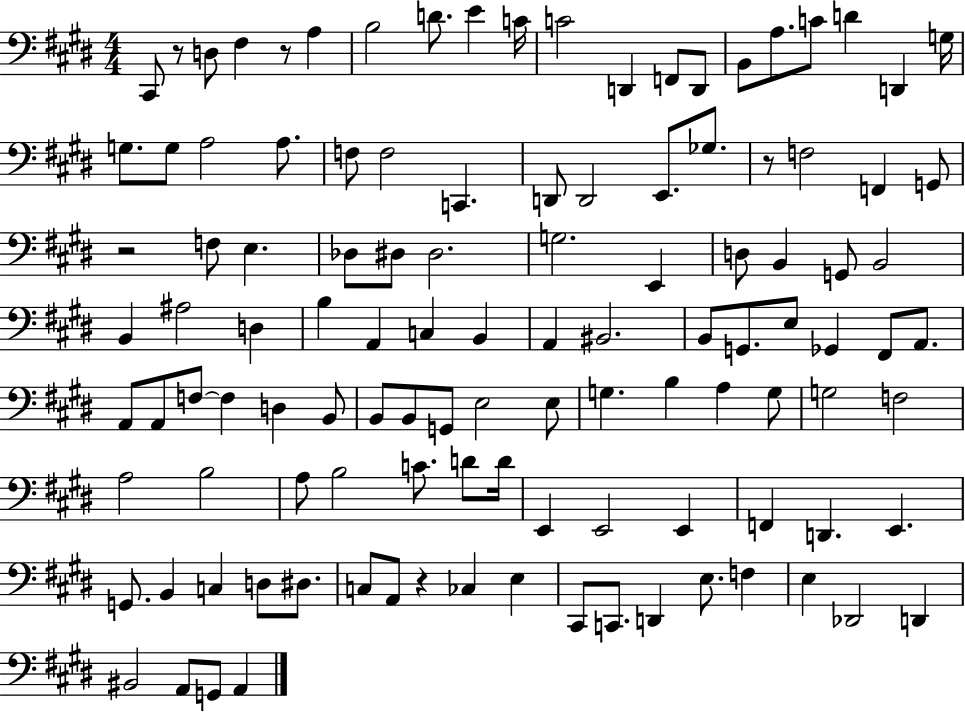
{
  \clef bass
  \numericTimeSignature
  \time 4/4
  \key e \major
  cis,8 r8 d8 fis4 r8 a4 | b2 d'8. e'4 c'16 | c'2 d,4 f,8 d,8 | b,8 a8. c'8 d'4 d,4 g16 | \break g8. g8 a2 a8. | f8 f2 c,4. | d,8 d,2 e,8. ges8. | r8 f2 f,4 g,8 | \break r2 f8 e4. | des8 dis8 dis2. | g2. e,4 | d8 b,4 g,8 b,2 | \break b,4 ais2 d4 | b4 a,4 c4 b,4 | a,4 bis,2. | b,8 g,8. e8 ges,4 fis,8 a,8. | \break a,8 a,8 f8~ f4 d4 b,8 | b,8 b,8 g,8 e2 e8 | g4. b4 a4 g8 | g2 f2 | \break a2 b2 | a8 b2 c'8. d'8 d'16 | e,4 e,2 e,4 | f,4 d,4. e,4. | \break g,8. b,4 c4 d8 dis8. | c8 a,8 r4 ces4 e4 | cis,8 c,8. d,4 e8. f4 | e4 des,2 d,4 | \break bis,2 a,8 g,8 a,4 | \bar "|."
}